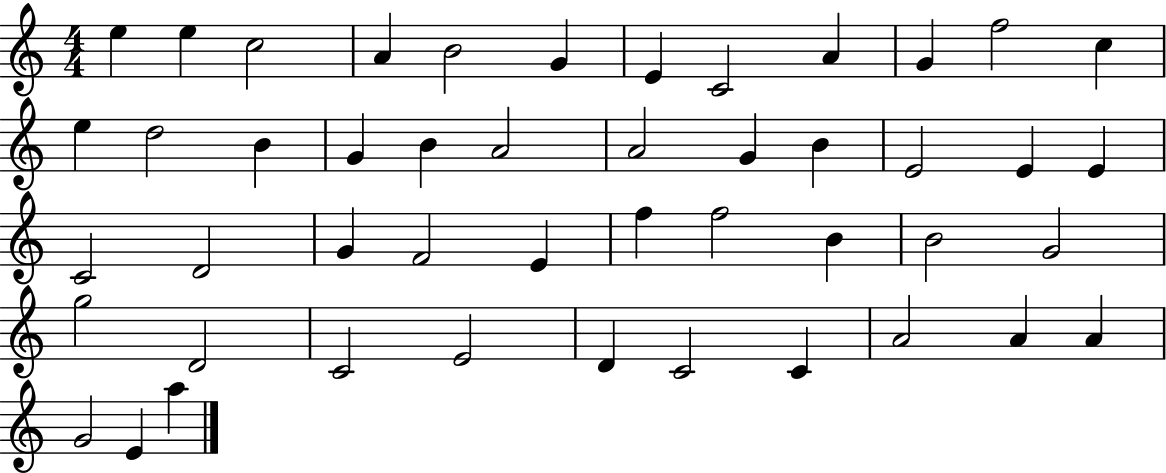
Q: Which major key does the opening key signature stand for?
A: C major